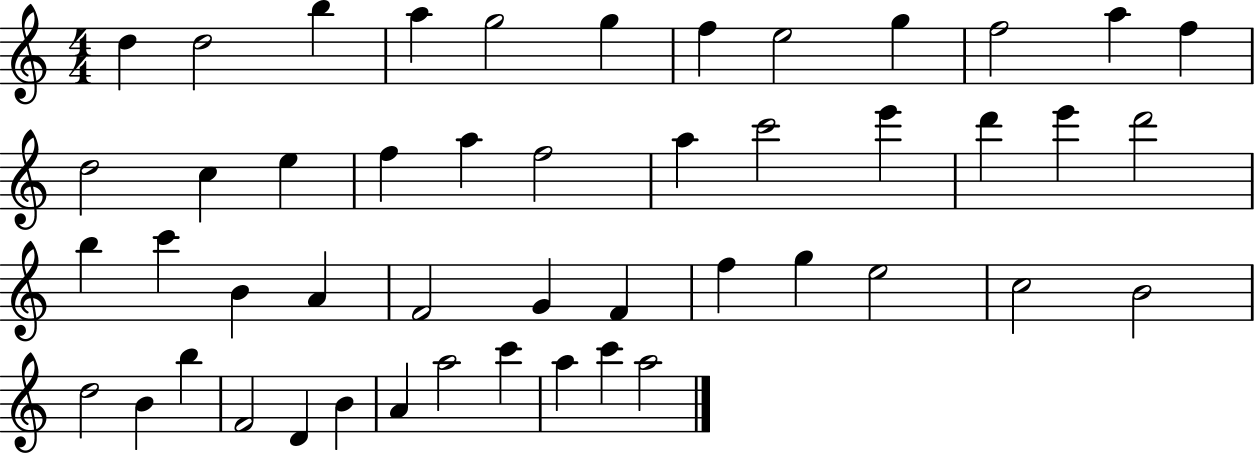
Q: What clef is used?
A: treble